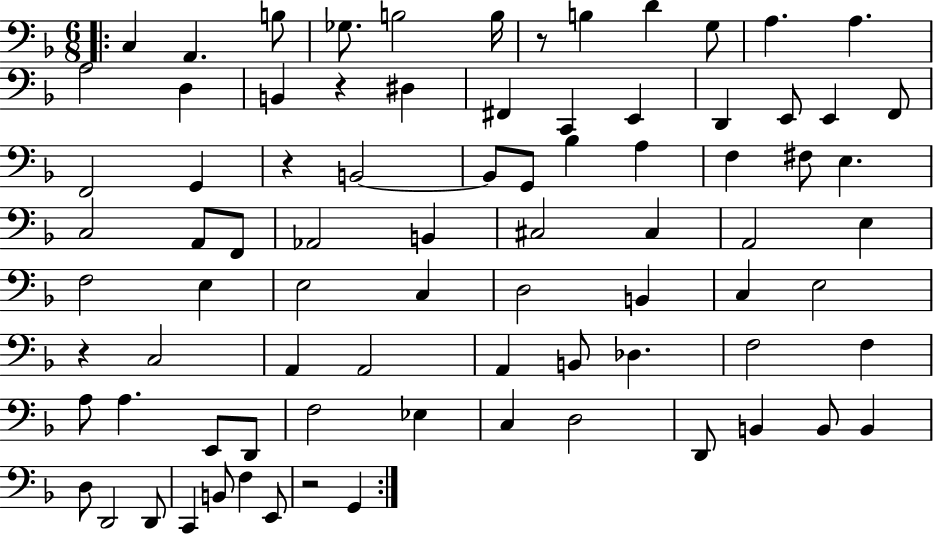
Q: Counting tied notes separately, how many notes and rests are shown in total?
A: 82